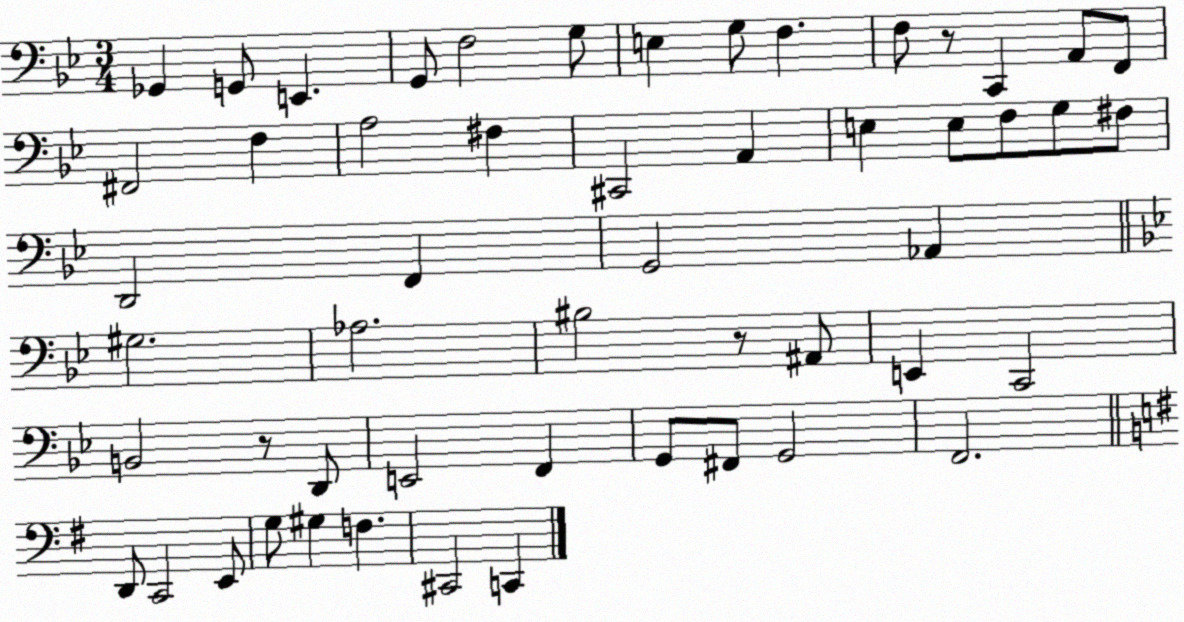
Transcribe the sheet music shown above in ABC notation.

X:1
T:
M:3/4
L:1/8
K:Bb clef=bass
_G,,2 =G,, =E,,3 | G,, F,4 G, | =E,2 G, F,3 | F, z C,,2 A,, F,, |
^F,,4 =F,2 | A,4 ^F,2 | ^C,,4 A,,2 | =E,2 =E, F, G, ^F, |
D,,4 F,,2 | G,,4 _A,,2 ||
K:Bb clef=bass
^G,6 | _A,6 | ^B,4 z ^A,, | =E,,2 C,,4 |
=B,,4 z D,, | =E,,4 F,,2 | G,, ^F,, G,,4 | F,,6 ||
K:Em clef=bass
D,, C,,4 E,, | G, ^G,2 =F,3 | ^C,,4 =C,,2 |]